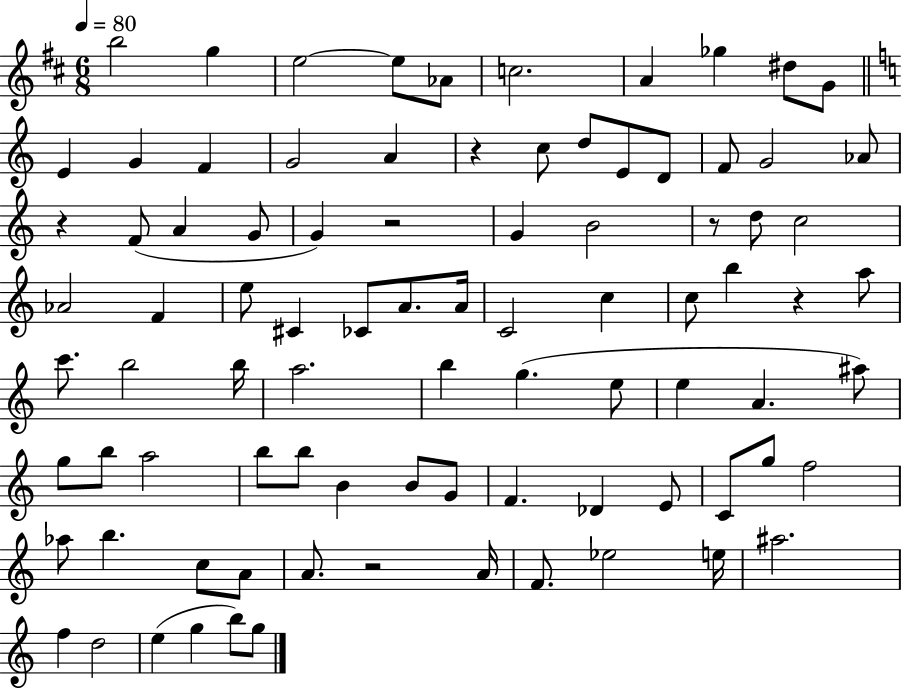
B5/h G5/q E5/h E5/e Ab4/e C5/h. A4/q Gb5/q D#5/e G4/e E4/q G4/q F4/q G4/h A4/q R/q C5/e D5/e E4/e D4/e F4/e G4/h Ab4/e R/q F4/e A4/q G4/e G4/q R/h G4/q B4/h R/e D5/e C5/h Ab4/h F4/q E5/e C#4/q Cb4/e A4/e. A4/s C4/h C5/q C5/e B5/q R/q A5/e C6/e. B5/h B5/s A5/h. B5/q G5/q. E5/e E5/q A4/q. A#5/e G5/e B5/e A5/h B5/e B5/e B4/q B4/e G4/e F4/q. Db4/q E4/e C4/e G5/e F5/h Ab5/e B5/q. C5/e A4/e A4/e. R/h A4/s F4/e. Eb5/h E5/s A#5/h. F5/q D5/h E5/q G5/q B5/e G5/e